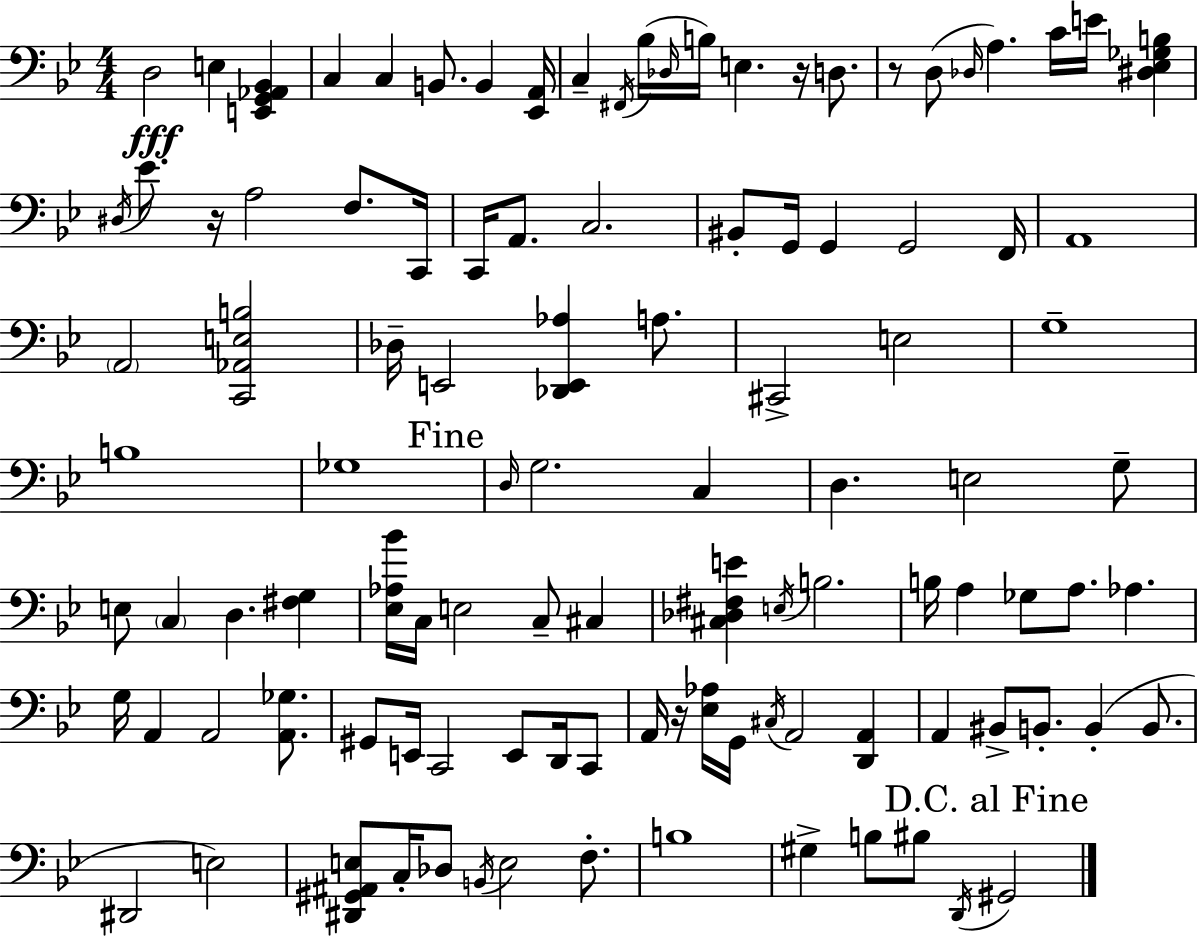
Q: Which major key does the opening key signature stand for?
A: Bb major